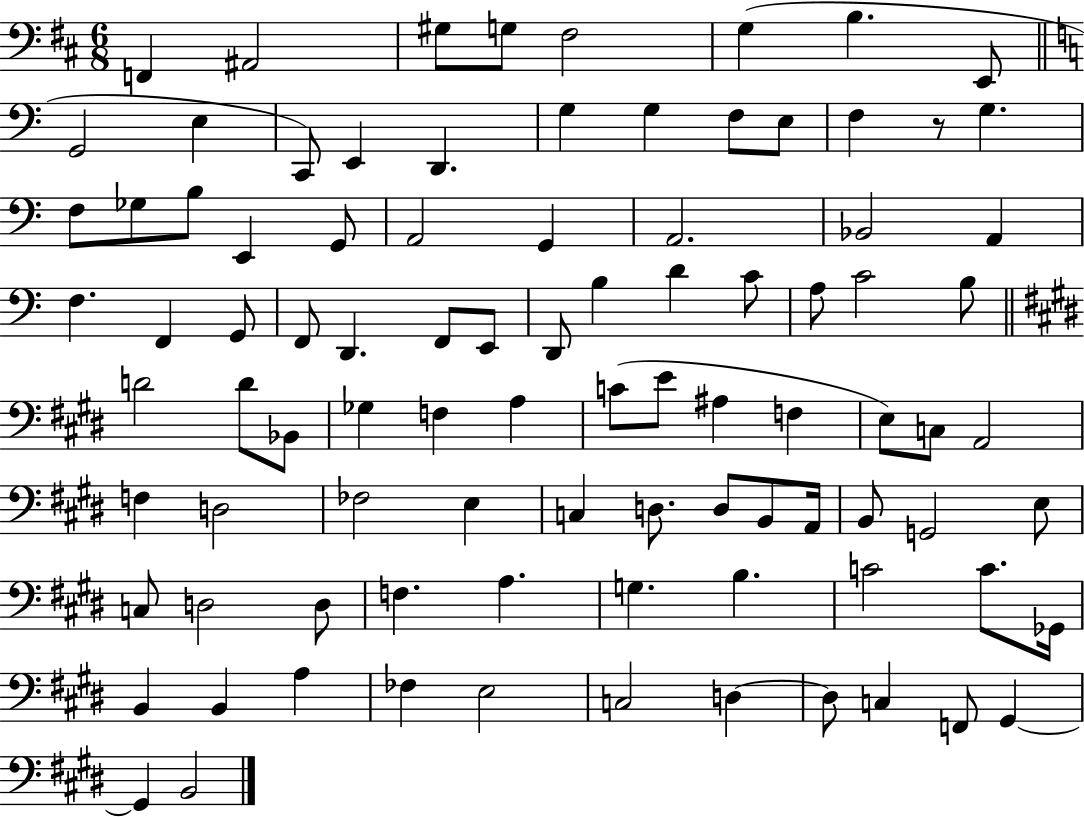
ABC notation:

X:1
T:
M:6/8
L:1/8
K:D clef=bass
=F,,2 ^A,,4 | ^G, =G, F,4 | (G,2 B,3 E,, ||
K:C clef=bass
G,,4 E,2 | C,,) E,,2 D,,3 | G,2 G,2 F, E, | F,2 z G,3 |
F, _G, B, E,,2 =G,, | A,,4 G,,2 | A,,6 | _B,,4 A,,2 |
F,3 F,,2 G,, | F,, D,,3 F,, E,, | D,, B,2 D2 C | A, C4 B, ||
K:E clef=bass
=D4 =D _B,, | _G,2 =F,2 A,2 | (=C E ^A,2 =F,2 | E,) =C, A,,4 |
=F,2 =D,4 | _F,4 E,2 | =C,2 =D,3/2 =D, B,, A,,/2 | B,, =G,,4 E, |
=C, =D,4 =D, | =F,3 A,3 | =G,3 B,3 | =C4 =C3/2 _G,,/2 |
B,,2 B,,2 A,2 | _F,2 E,4 | =C,4 =D,2- | =D, =C,2 =F,, G,,2- |
G,,2 B,,4 |]